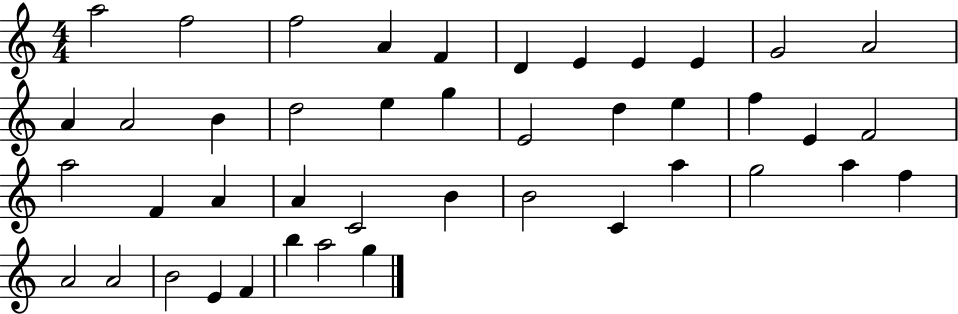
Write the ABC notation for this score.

X:1
T:
M:4/4
L:1/8
K:C
a4 f4 | f4 A2 F2 | D2 E2 E2 E2 | G4 A4 |
A2 A4 B2 | d4 e2 g2 | E4 d2 e2 | f2 E2 F4 |
a4 F2 A2 | A2 C4 B2 | B4 C2 a2 | g4 a2 f2 |
A4 A4 | B4 E2 F2 | b2 a4 g2 |]